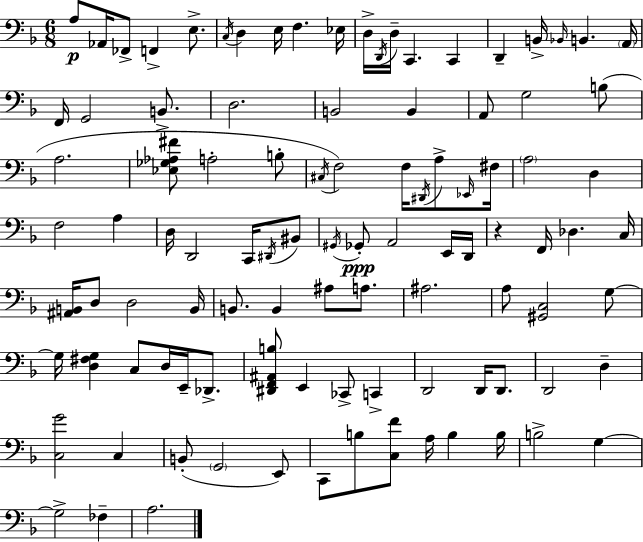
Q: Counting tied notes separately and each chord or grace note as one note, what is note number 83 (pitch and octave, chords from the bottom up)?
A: D2